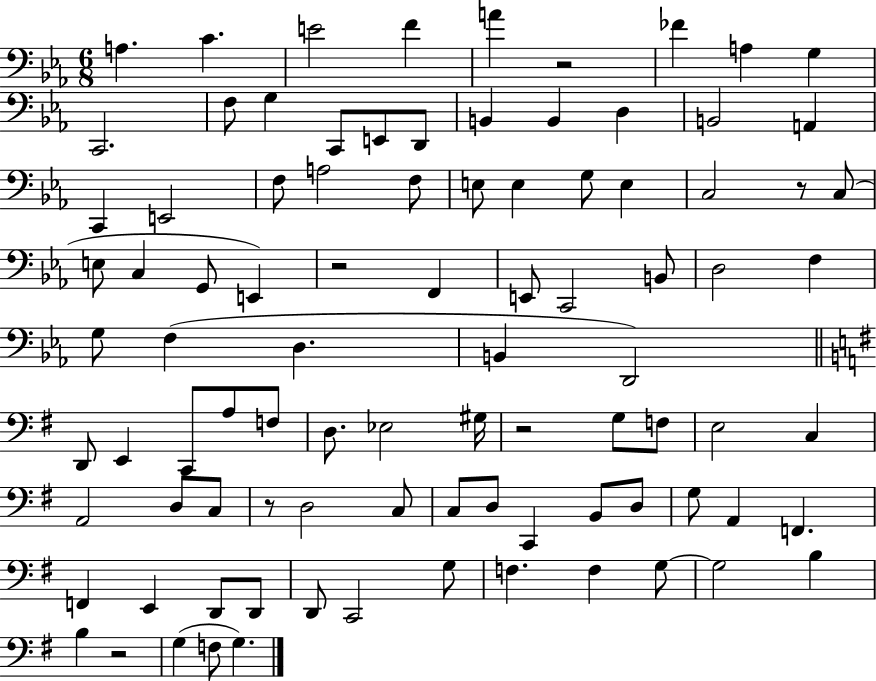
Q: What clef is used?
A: bass